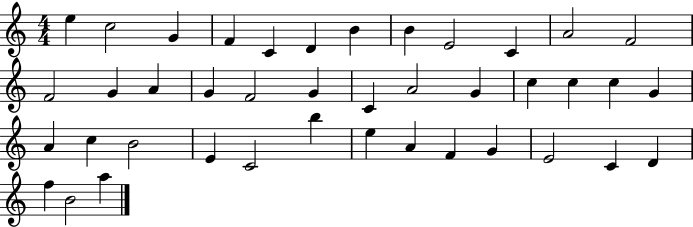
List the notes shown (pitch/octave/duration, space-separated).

E5/q C5/h G4/q F4/q C4/q D4/q B4/q B4/q E4/h C4/q A4/h F4/h F4/h G4/q A4/q G4/q F4/h G4/q C4/q A4/h G4/q C5/q C5/q C5/q G4/q A4/q C5/q B4/h E4/q C4/h B5/q E5/q A4/q F4/q G4/q E4/h C4/q D4/q F5/q B4/h A5/q